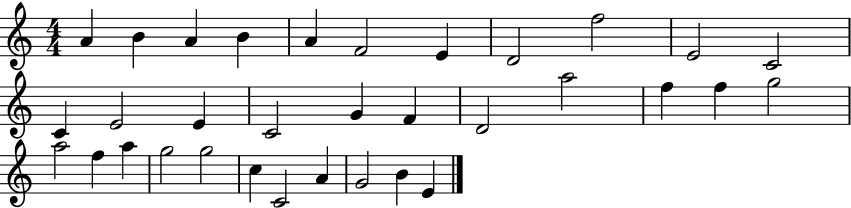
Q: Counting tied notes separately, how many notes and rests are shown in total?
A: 33